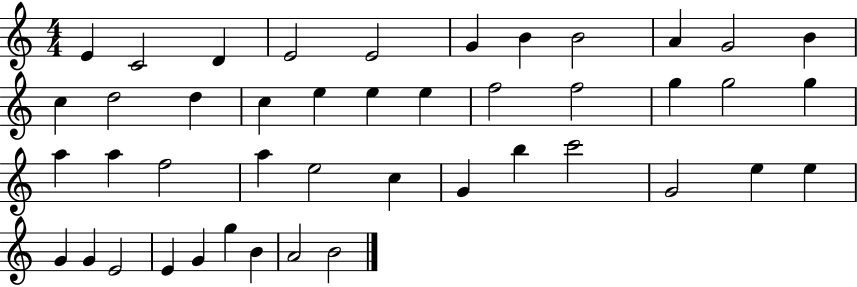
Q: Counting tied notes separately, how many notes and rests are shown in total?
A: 44